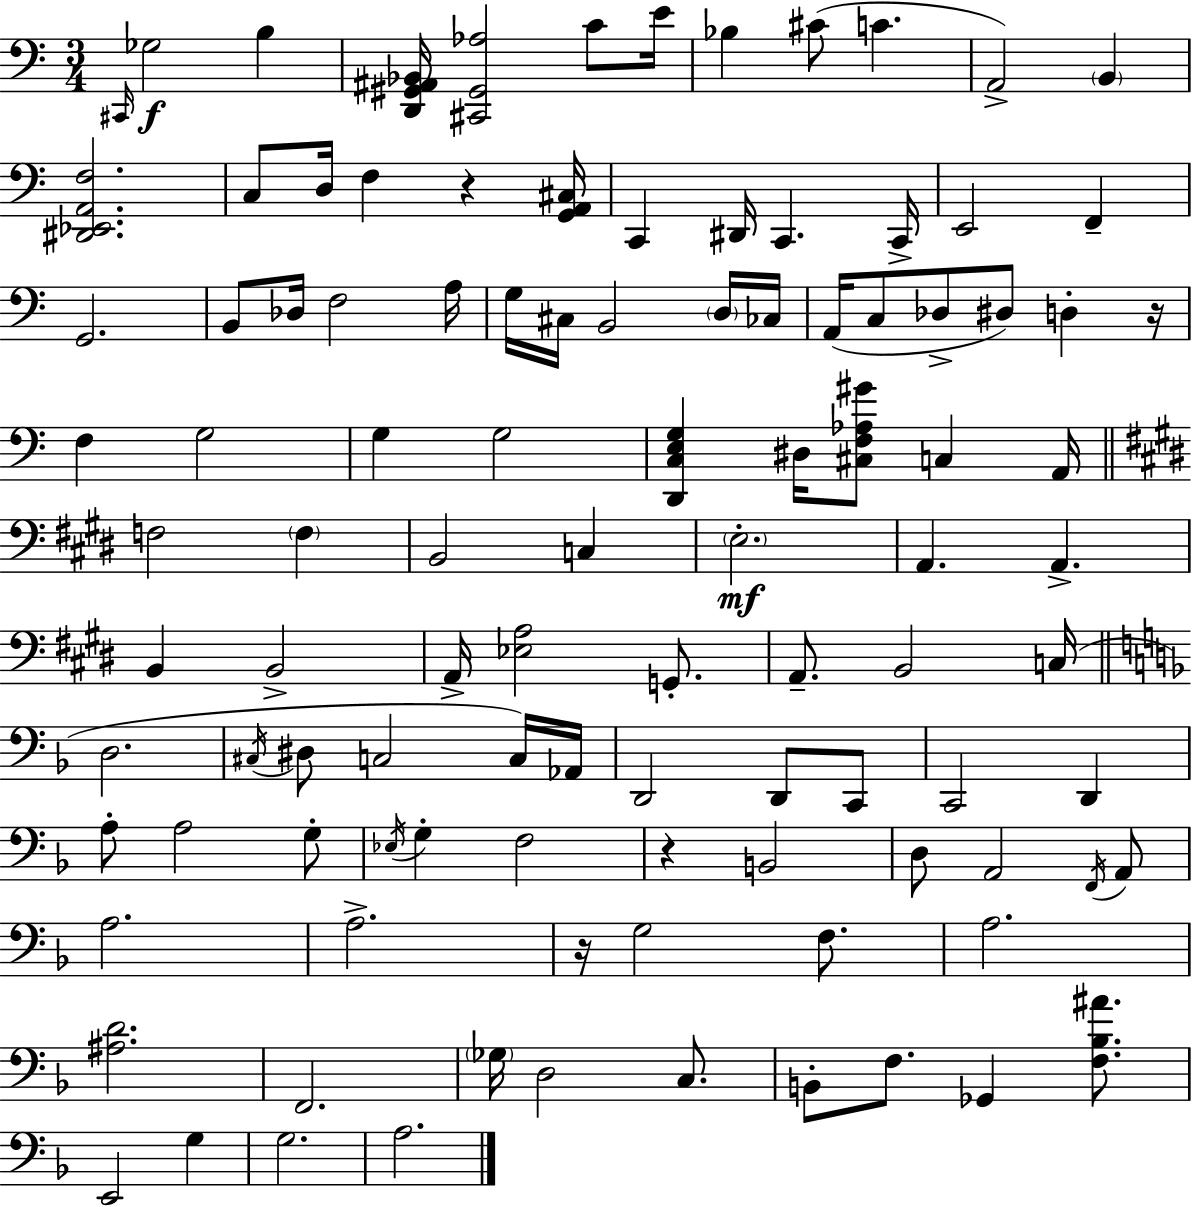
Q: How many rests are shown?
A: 4